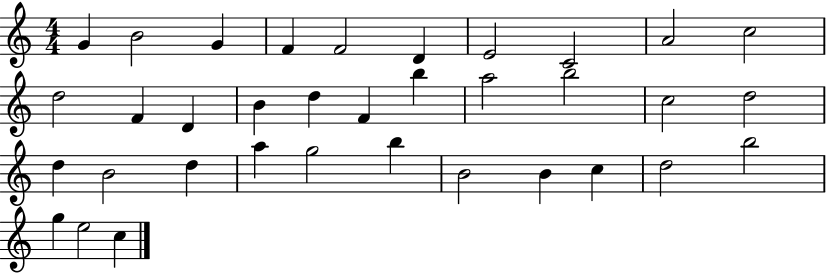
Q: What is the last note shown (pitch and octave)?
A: C5